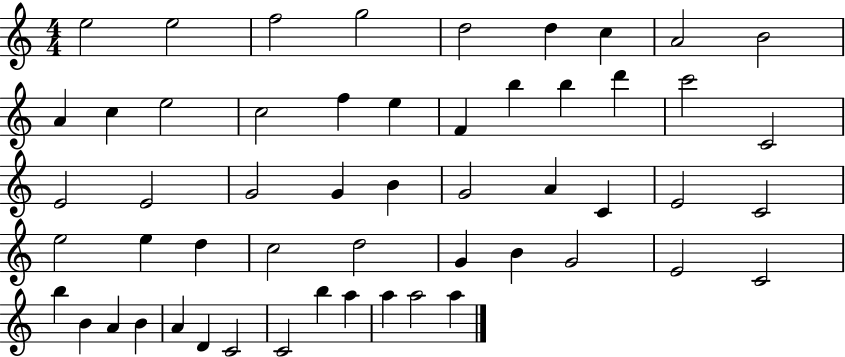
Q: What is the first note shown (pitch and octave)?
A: E5